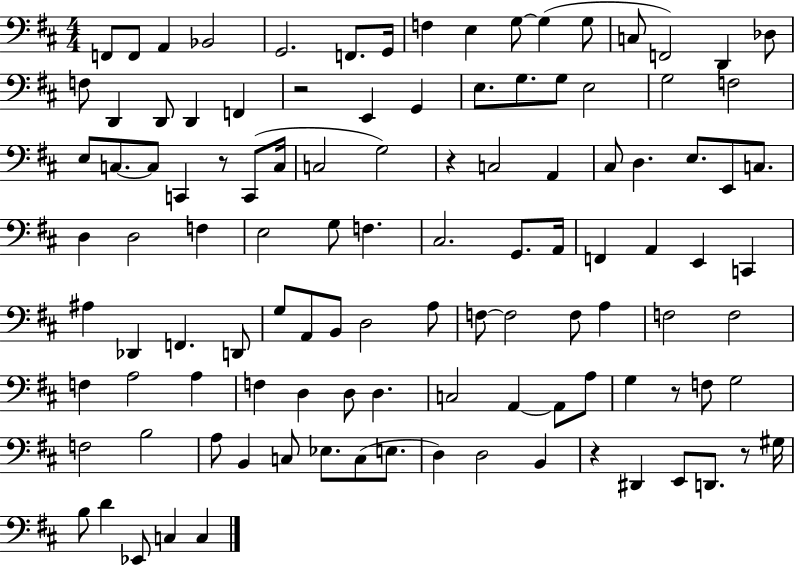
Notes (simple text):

F2/e F2/e A2/q Bb2/h G2/h. F2/e. G2/s F3/q E3/q G3/e G3/q G3/e C3/e F2/h D2/q Db3/e F3/e D2/q D2/e D2/q F2/q R/h E2/q G2/q E3/e. G3/e. G3/e E3/h G3/h F3/h E3/e C3/e. C3/e C2/q R/e C2/e C3/s C3/h G3/h R/q C3/h A2/q C#3/e D3/q. E3/e. E2/e C3/e. D3/q D3/h F3/q E3/h G3/e F3/q. C#3/h. G2/e. A2/s F2/q A2/q E2/q C2/q A#3/q Db2/q F2/q. D2/e G3/e A2/e B2/e D3/h A3/e F3/e F3/h F3/e A3/q F3/h F3/h F3/q A3/h A3/q F3/q D3/q D3/e D3/q. C3/h A2/q A2/e A3/e G3/q R/e F3/e G3/h F3/h B3/h A3/e B2/q C3/e Eb3/e. C3/e E3/e. D3/q D3/h B2/q R/q D#2/q E2/e D2/e. R/e G#3/s B3/e D4/q Eb2/e C3/q C3/q